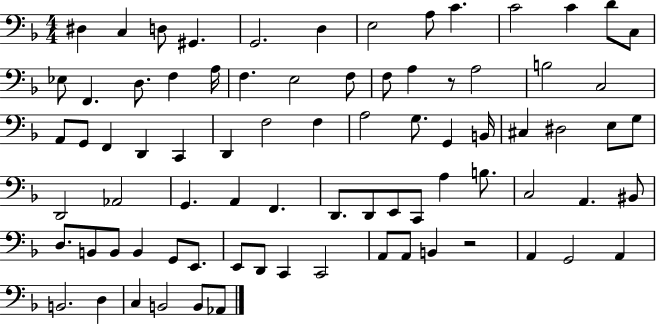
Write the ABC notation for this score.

X:1
T:
M:4/4
L:1/8
K:F clef=bass
^D,2 C,2 =D, ^G,,3 | G,,6 D,2 | E,4 A, C3 | C4 C2 D C, |
_E, F,,3 D,3/2 F,2 A,/2 | F,3 E,4 F, | F, A,2 z A,4 | =B,4 C,4 |
A,, G,, F,,2 D,,2 C,,2 | D,,2 F,4 F,2 | A,4 G,3/2 G,,2 =B,,/2 | ^C,2 ^D,4 E, G, |
D,,4 _A,,4 | G,,3 A,,2 F,,3 | D,,3/2 D,, E,, C,, A,2 =B,3/2 | C,4 A,,3 ^B,, |
D,3/2 =B,, =B,, =B,,2 G,, E,,3/2 | E,, D,, C,,2 C,,4 | A,, A,, =B,,2 z4 | A,,2 G,,4 A,,2 |
=B,,6 D,2 | C,2 =B,,4 =B,, _A,, |]